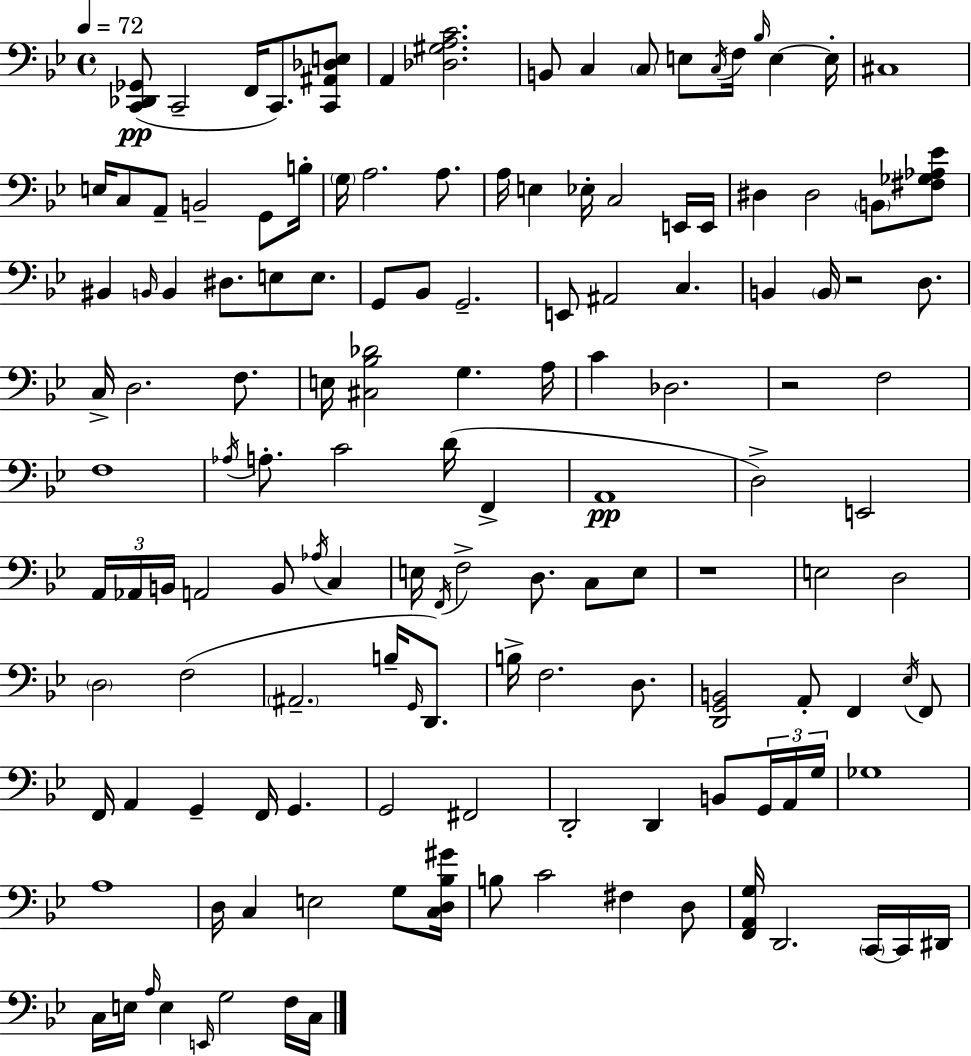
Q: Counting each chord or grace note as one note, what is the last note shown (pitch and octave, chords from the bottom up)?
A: C3